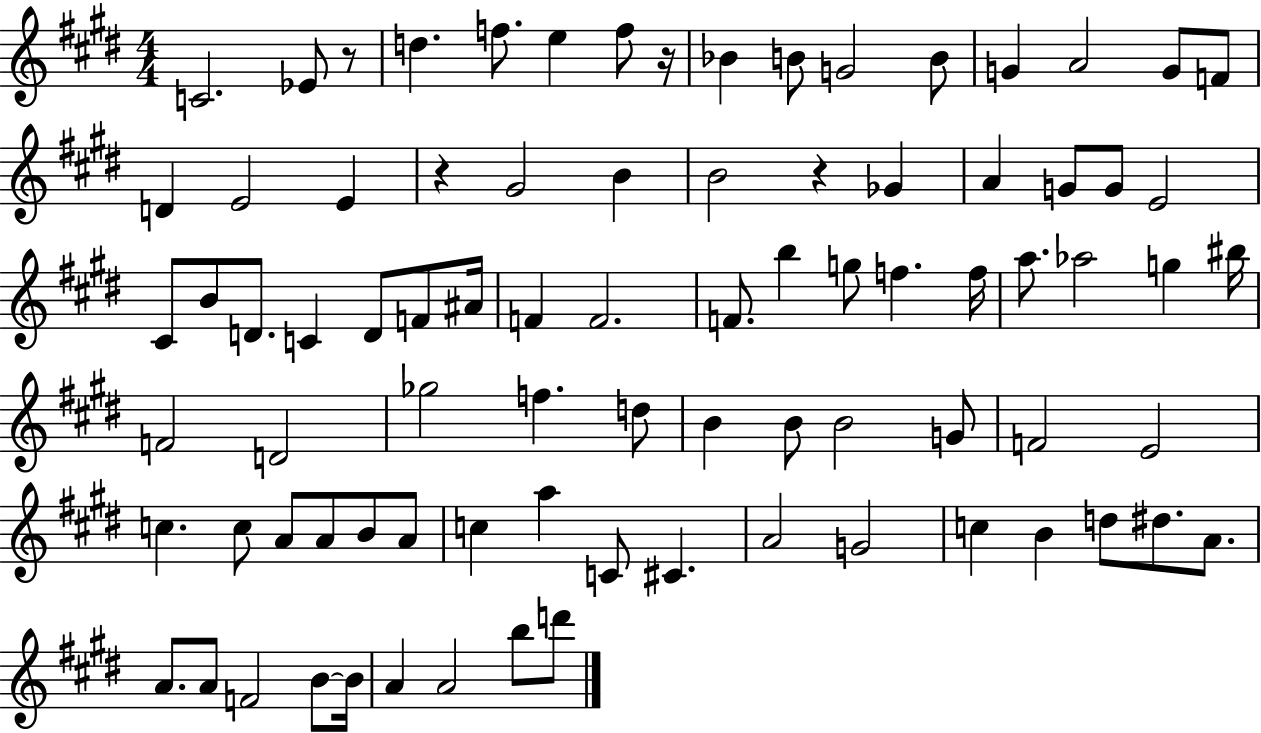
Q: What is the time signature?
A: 4/4